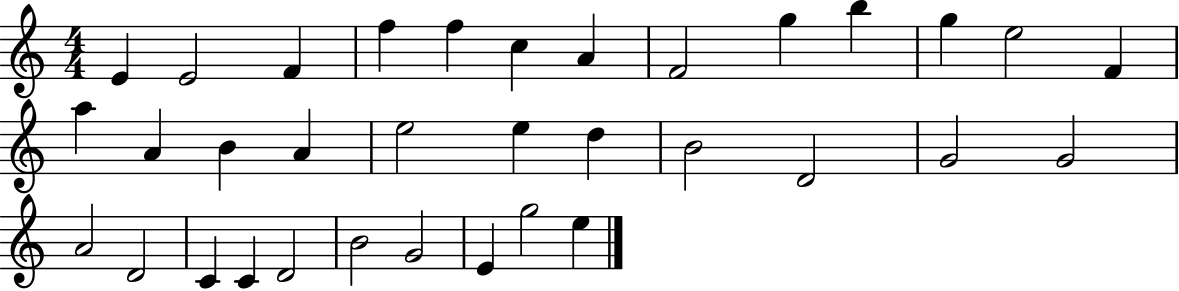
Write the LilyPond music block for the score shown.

{
  \clef treble
  \numericTimeSignature
  \time 4/4
  \key c \major
  e'4 e'2 f'4 | f''4 f''4 c''4 a'4 | f'2 g''4 b''4 | g''4 e''2 f'4 | \break a''4 a'4 b'4 a'4 | e''2 e''4 d''4 | b'2 d'2 | g'2 g'2 | \break a'2 d'2 | c'4 c'4 d'2 | b'2 g'2 | e'4 g''2 e''4 | \break \bar "|."
}